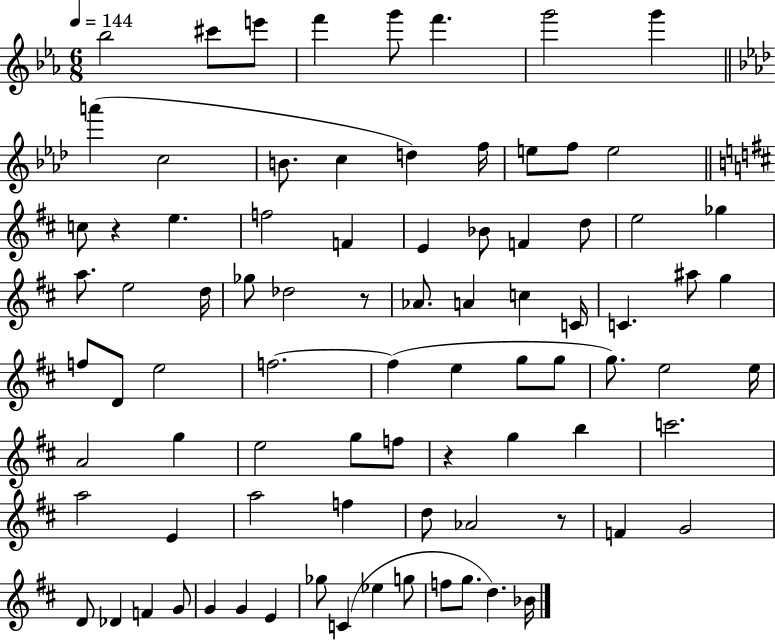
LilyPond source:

{
  \clef treble
  \numericTimeSignature
  \time 6/8
  \key ees \major
  \tempo 4 = 144
  bes''2 cis'''8 e'''8 | f'''4 g'''8 f'''4. | g'''2 g'''4 | \bar "||" \break \key f \minor a'''4( c''2 | b'8. c''4 d''4) f''16 | e''8 f''8 e''2 | \bar "||" \break \key d \major c''8 r4 e''4. | f''2 f'4 | e'4 bes'8 f'4 d''8 | e''2 ges''4 | \break a''8. e''2 d''16 | ges''8 des''2 r8 | aes'8. a'4 c''4 c'16 | c'4. ais''8 g''4 | \break f''8 d'8 e''2 | f''2.~ | f''4( e''4 g''8 g''8 | g''8.) e''2 e''16 | \break a'2 g''4 | e''2 g''8 f''8 | r4 g''4 b''4 | c'''2. | \break a''2 e'4 | a''2 f''4 | d''8 aes'2 r8 | f'4 g'2 | \break d'8 des'4 f'4 g'8 | g'4 g'4 e'4 | ges''8 c'4( ees''4 g''8 | f''8 g''8. d''4.) bes'16 | \break \bar "|."
}